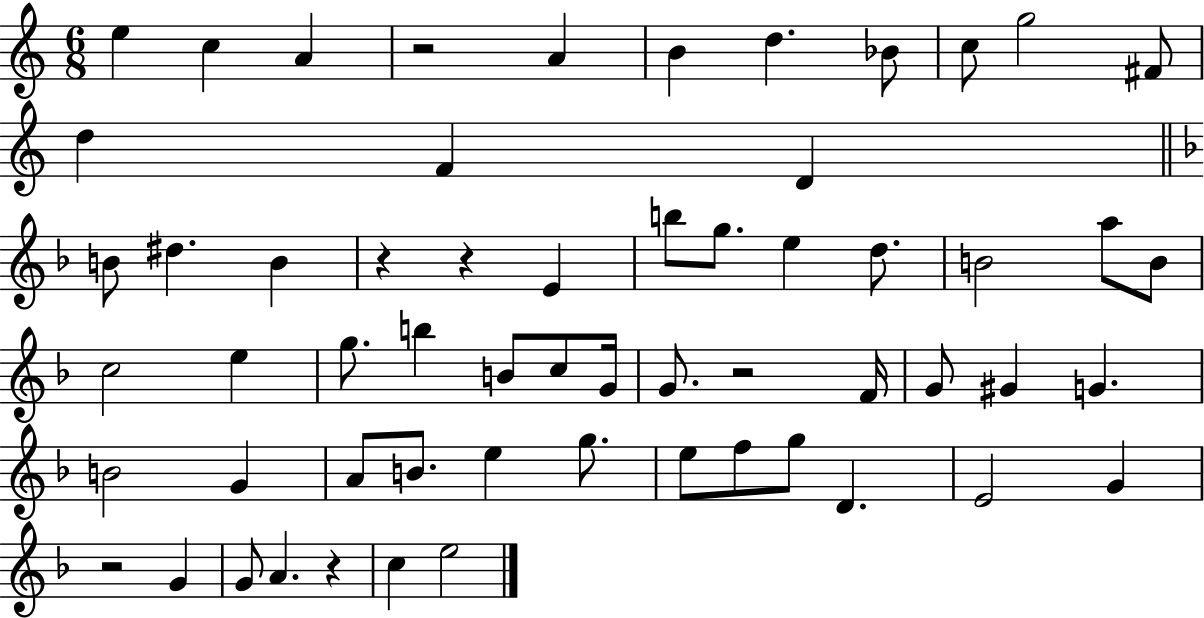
X:1
T:
M:6/8
L:1/8
K:C
e2 c2 A2 | z4 A2 | B2 d3 _B | c g4 ^F |
d2 F2 D2 ||
K:Dm
=B ^d3 =B2 | z2 z2 E2 | =b g3/2 e2 d3/2 | =B4 a =B |
c4 e2 | g3/2 =b2 =B c G/2 | G3/2 z4 F/2 | G ^G2 =G3 |
=B4 G2 | A =B3/2 e2 g3/2 | e f g D3 | E4 G2 |
z4 G2 | G A3 z2 | c2 e4 |]